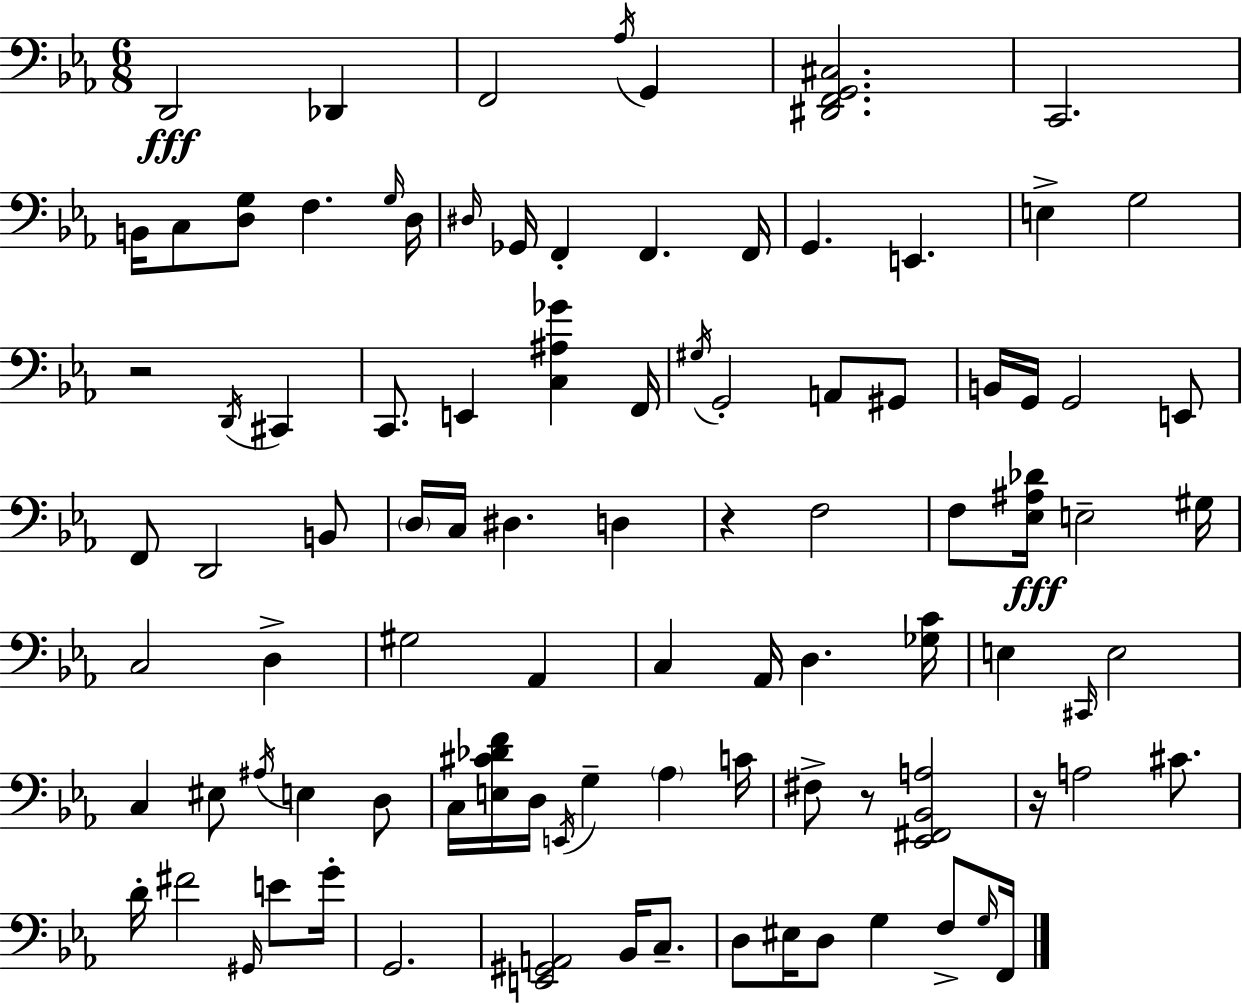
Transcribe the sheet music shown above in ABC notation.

X:1
T:
M:6/8
L:1/8
K:Eb clef=bass
!fff!D,,4 _D,,2 | F,,4 {/A,/2} G,,2 | [^D,,F,,G,,^C,]6 | C,,6 |
=B,,/2 C, [D,G,] F,3 {G,/2} D,/2 | {^D,/2} _G,,/2 .F,,2 F,,3 F,,/2 | G,,3 =E,,3 | !accent!=E,2 G,4 |
z4 {/D,,/2} ^C,,2 | C,,3/2 =E,,2 [C,^A,_G]2 F,,/2 | {/^G,/2} .=G,,4 =A,, ^G,, | =B,,/2 G,,/2 G,,4 =E,, |
F,, D,,4 =B,, | D,/2 C,/2 ^D,3 =D,2 | z2 F,4 | F, !fff![E,^A,_D]/2 !tenuto!=E,4 ^G,/2 |
C,4 !accent!D,2 | ^G,4 A,,2 | C,2 A,,/2 D,3 [_G,C]/2 | =E,2 {^C,,/2} =E,4 |
C,2 ^E, {/^A,/2} =E,2 D, | C,/2 [=E,^C_DF]/2 =D,/2 {/=E,,/2} !tenuto!G,2 A,2 =C/2 | !accent!^F, z [E,,^F,,B,,=A,]4 | z/2 =A,4 ^C3/2 |
.D/2 ^F4 {^G,,/2} =E .=G/2 | G,,6 | [=E,,^G,,=A,,]4 B,,/2 !tenuto!C,3/2 | D, ^E,/2 D, G,2 !accent!F, {G,/2} F,,/2 |]